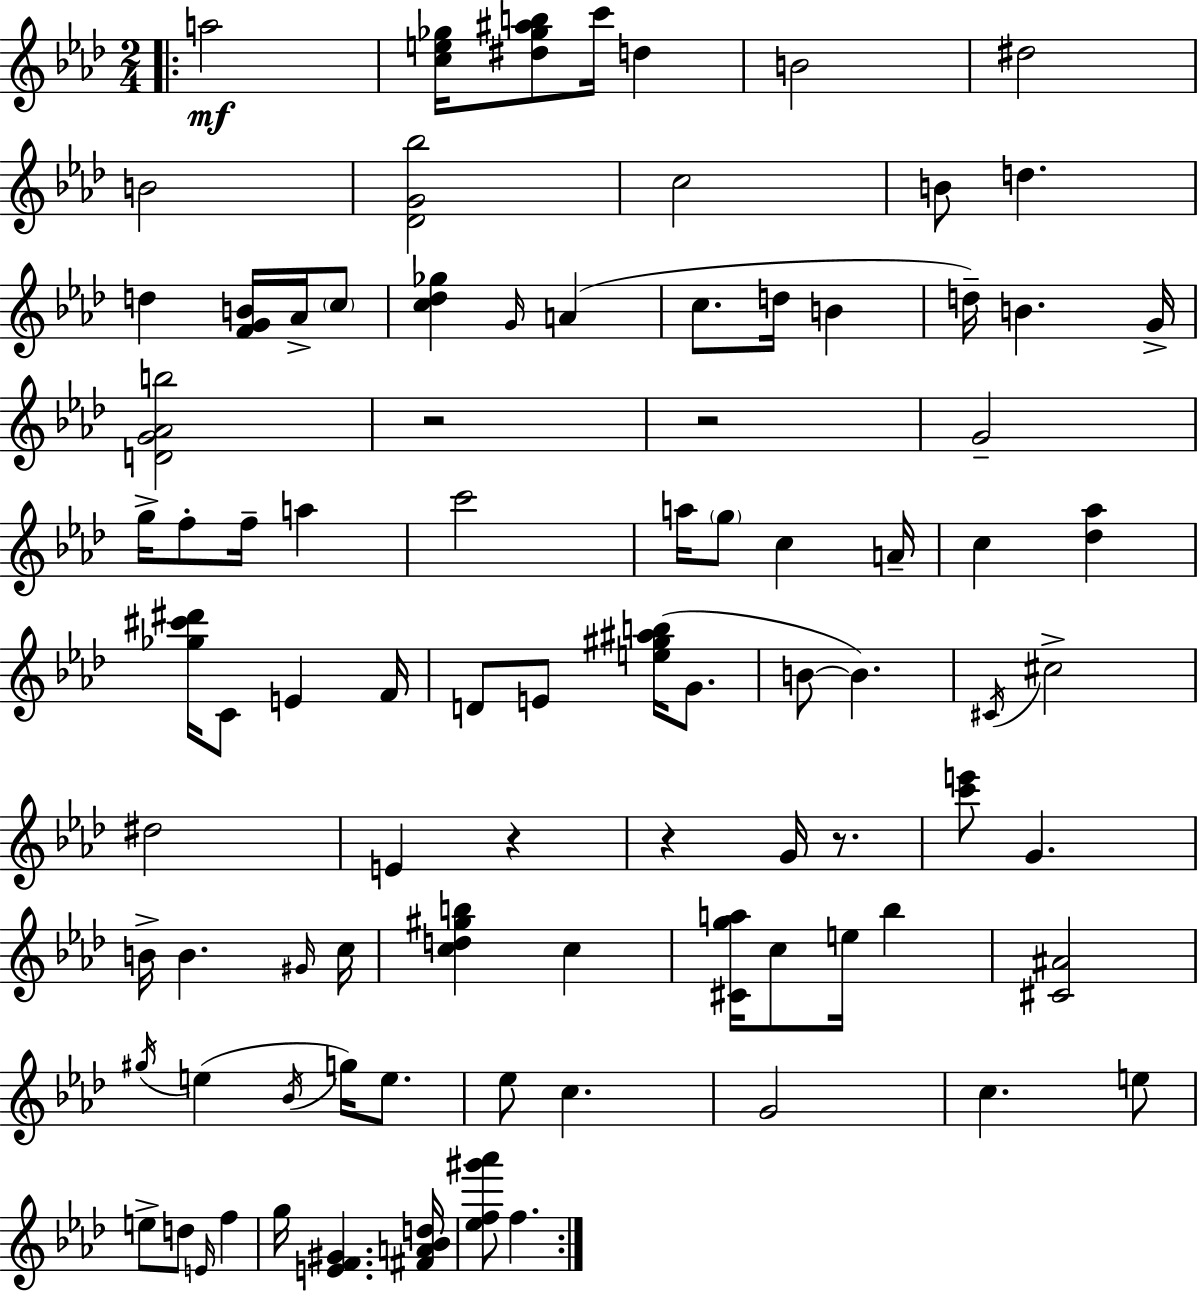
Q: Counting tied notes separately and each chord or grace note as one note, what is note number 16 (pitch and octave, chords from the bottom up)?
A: C5